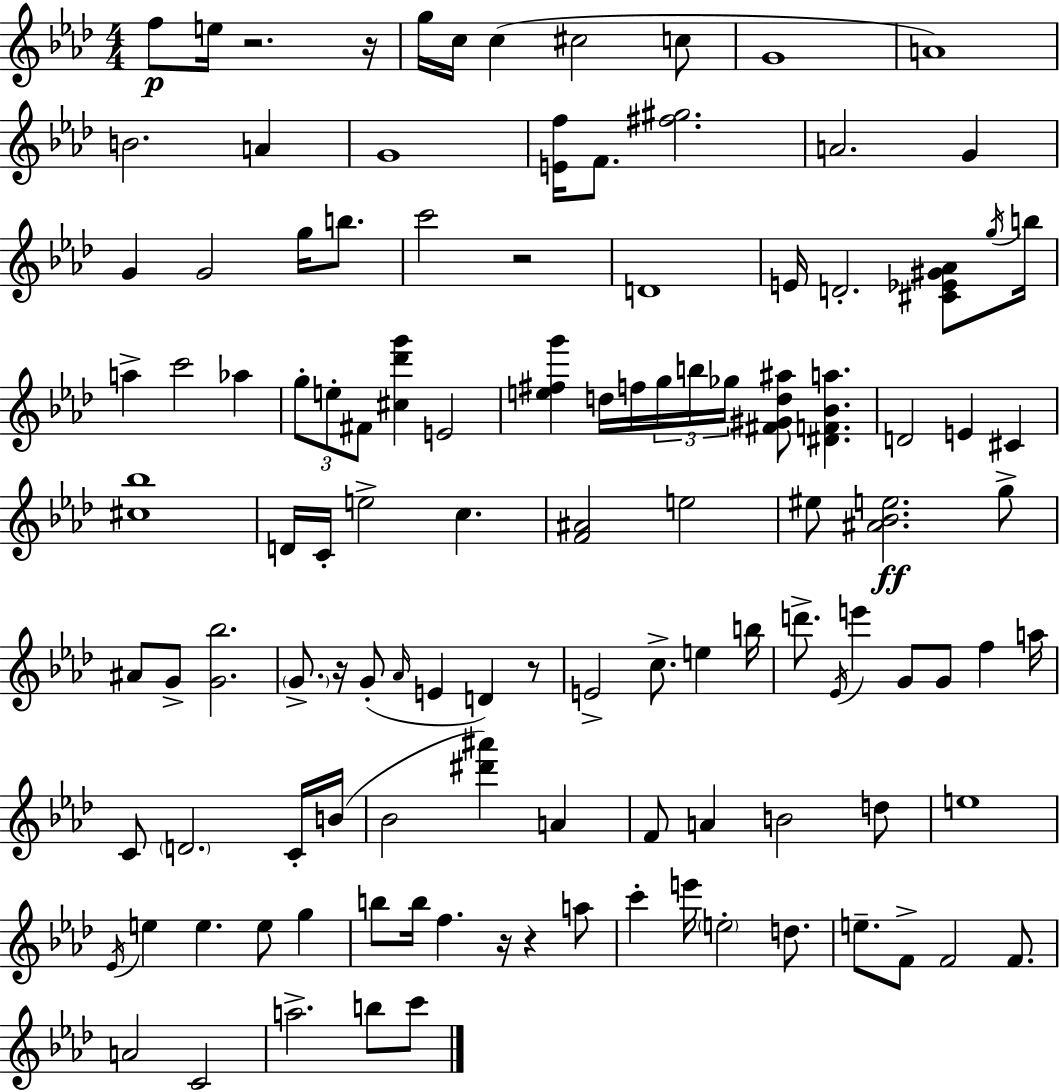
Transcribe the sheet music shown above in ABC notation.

X:1
T:
M:4/4
L:1/8
K:Ab
!p!f =e/2 z6 z/2 | g/2 c/2 (c2 ^c4 =c | G8 | =A8) |
=B6 =A2 | G8 | [=Ef]/2 F3/2 [^f^g]6 | =A6 G2 |
G2 G4 g/2 =b3/2 | c'4 z4 | =D8 | =E/2 .=D6 [^C_E^GA] {/=g/2} =b/2 |
!accent!=a2 c'4 _a2 | (3.g .=e ^F [^cd'g']2 =E4 | [=e^fg']2 =d/2 =f/2 (3g/2 =b/2 _g/2 [^F^G=d^a] [^D=F_B=a]3 | =D4 =E2 ^C2 |
[^cb]8 | =D/2 .C/2 !accent!=e4 c3 | [F^A]4 =e4 | ^e !ff![^AB=e]6 !accent!g |
^A !accent!G [Gb]6 | !accent!G3/2 z/2 (.G {A/2} =E2 =D2) z | !accent!=E4 !accent!c3/2 =e2 =b/2 | !accent!=d'3/2 {/E/2} =e'2 G G f2 =a/2 |
C =D6 .C/2 (=B/2 | B4 [^d'^a']2) =A2 | F =A2 =B4 =d | =e8 |
{/E/2} =e2 =e3 =e g2 | =b =b/2 f3 z/2 z2 =a | .c'2 =e'/2 .=e4 =d3/2 | !tenuto!=e3/2 !accent!F F4 F3/2 |
=A4 C4 | !accent!=a6 =b c' |]